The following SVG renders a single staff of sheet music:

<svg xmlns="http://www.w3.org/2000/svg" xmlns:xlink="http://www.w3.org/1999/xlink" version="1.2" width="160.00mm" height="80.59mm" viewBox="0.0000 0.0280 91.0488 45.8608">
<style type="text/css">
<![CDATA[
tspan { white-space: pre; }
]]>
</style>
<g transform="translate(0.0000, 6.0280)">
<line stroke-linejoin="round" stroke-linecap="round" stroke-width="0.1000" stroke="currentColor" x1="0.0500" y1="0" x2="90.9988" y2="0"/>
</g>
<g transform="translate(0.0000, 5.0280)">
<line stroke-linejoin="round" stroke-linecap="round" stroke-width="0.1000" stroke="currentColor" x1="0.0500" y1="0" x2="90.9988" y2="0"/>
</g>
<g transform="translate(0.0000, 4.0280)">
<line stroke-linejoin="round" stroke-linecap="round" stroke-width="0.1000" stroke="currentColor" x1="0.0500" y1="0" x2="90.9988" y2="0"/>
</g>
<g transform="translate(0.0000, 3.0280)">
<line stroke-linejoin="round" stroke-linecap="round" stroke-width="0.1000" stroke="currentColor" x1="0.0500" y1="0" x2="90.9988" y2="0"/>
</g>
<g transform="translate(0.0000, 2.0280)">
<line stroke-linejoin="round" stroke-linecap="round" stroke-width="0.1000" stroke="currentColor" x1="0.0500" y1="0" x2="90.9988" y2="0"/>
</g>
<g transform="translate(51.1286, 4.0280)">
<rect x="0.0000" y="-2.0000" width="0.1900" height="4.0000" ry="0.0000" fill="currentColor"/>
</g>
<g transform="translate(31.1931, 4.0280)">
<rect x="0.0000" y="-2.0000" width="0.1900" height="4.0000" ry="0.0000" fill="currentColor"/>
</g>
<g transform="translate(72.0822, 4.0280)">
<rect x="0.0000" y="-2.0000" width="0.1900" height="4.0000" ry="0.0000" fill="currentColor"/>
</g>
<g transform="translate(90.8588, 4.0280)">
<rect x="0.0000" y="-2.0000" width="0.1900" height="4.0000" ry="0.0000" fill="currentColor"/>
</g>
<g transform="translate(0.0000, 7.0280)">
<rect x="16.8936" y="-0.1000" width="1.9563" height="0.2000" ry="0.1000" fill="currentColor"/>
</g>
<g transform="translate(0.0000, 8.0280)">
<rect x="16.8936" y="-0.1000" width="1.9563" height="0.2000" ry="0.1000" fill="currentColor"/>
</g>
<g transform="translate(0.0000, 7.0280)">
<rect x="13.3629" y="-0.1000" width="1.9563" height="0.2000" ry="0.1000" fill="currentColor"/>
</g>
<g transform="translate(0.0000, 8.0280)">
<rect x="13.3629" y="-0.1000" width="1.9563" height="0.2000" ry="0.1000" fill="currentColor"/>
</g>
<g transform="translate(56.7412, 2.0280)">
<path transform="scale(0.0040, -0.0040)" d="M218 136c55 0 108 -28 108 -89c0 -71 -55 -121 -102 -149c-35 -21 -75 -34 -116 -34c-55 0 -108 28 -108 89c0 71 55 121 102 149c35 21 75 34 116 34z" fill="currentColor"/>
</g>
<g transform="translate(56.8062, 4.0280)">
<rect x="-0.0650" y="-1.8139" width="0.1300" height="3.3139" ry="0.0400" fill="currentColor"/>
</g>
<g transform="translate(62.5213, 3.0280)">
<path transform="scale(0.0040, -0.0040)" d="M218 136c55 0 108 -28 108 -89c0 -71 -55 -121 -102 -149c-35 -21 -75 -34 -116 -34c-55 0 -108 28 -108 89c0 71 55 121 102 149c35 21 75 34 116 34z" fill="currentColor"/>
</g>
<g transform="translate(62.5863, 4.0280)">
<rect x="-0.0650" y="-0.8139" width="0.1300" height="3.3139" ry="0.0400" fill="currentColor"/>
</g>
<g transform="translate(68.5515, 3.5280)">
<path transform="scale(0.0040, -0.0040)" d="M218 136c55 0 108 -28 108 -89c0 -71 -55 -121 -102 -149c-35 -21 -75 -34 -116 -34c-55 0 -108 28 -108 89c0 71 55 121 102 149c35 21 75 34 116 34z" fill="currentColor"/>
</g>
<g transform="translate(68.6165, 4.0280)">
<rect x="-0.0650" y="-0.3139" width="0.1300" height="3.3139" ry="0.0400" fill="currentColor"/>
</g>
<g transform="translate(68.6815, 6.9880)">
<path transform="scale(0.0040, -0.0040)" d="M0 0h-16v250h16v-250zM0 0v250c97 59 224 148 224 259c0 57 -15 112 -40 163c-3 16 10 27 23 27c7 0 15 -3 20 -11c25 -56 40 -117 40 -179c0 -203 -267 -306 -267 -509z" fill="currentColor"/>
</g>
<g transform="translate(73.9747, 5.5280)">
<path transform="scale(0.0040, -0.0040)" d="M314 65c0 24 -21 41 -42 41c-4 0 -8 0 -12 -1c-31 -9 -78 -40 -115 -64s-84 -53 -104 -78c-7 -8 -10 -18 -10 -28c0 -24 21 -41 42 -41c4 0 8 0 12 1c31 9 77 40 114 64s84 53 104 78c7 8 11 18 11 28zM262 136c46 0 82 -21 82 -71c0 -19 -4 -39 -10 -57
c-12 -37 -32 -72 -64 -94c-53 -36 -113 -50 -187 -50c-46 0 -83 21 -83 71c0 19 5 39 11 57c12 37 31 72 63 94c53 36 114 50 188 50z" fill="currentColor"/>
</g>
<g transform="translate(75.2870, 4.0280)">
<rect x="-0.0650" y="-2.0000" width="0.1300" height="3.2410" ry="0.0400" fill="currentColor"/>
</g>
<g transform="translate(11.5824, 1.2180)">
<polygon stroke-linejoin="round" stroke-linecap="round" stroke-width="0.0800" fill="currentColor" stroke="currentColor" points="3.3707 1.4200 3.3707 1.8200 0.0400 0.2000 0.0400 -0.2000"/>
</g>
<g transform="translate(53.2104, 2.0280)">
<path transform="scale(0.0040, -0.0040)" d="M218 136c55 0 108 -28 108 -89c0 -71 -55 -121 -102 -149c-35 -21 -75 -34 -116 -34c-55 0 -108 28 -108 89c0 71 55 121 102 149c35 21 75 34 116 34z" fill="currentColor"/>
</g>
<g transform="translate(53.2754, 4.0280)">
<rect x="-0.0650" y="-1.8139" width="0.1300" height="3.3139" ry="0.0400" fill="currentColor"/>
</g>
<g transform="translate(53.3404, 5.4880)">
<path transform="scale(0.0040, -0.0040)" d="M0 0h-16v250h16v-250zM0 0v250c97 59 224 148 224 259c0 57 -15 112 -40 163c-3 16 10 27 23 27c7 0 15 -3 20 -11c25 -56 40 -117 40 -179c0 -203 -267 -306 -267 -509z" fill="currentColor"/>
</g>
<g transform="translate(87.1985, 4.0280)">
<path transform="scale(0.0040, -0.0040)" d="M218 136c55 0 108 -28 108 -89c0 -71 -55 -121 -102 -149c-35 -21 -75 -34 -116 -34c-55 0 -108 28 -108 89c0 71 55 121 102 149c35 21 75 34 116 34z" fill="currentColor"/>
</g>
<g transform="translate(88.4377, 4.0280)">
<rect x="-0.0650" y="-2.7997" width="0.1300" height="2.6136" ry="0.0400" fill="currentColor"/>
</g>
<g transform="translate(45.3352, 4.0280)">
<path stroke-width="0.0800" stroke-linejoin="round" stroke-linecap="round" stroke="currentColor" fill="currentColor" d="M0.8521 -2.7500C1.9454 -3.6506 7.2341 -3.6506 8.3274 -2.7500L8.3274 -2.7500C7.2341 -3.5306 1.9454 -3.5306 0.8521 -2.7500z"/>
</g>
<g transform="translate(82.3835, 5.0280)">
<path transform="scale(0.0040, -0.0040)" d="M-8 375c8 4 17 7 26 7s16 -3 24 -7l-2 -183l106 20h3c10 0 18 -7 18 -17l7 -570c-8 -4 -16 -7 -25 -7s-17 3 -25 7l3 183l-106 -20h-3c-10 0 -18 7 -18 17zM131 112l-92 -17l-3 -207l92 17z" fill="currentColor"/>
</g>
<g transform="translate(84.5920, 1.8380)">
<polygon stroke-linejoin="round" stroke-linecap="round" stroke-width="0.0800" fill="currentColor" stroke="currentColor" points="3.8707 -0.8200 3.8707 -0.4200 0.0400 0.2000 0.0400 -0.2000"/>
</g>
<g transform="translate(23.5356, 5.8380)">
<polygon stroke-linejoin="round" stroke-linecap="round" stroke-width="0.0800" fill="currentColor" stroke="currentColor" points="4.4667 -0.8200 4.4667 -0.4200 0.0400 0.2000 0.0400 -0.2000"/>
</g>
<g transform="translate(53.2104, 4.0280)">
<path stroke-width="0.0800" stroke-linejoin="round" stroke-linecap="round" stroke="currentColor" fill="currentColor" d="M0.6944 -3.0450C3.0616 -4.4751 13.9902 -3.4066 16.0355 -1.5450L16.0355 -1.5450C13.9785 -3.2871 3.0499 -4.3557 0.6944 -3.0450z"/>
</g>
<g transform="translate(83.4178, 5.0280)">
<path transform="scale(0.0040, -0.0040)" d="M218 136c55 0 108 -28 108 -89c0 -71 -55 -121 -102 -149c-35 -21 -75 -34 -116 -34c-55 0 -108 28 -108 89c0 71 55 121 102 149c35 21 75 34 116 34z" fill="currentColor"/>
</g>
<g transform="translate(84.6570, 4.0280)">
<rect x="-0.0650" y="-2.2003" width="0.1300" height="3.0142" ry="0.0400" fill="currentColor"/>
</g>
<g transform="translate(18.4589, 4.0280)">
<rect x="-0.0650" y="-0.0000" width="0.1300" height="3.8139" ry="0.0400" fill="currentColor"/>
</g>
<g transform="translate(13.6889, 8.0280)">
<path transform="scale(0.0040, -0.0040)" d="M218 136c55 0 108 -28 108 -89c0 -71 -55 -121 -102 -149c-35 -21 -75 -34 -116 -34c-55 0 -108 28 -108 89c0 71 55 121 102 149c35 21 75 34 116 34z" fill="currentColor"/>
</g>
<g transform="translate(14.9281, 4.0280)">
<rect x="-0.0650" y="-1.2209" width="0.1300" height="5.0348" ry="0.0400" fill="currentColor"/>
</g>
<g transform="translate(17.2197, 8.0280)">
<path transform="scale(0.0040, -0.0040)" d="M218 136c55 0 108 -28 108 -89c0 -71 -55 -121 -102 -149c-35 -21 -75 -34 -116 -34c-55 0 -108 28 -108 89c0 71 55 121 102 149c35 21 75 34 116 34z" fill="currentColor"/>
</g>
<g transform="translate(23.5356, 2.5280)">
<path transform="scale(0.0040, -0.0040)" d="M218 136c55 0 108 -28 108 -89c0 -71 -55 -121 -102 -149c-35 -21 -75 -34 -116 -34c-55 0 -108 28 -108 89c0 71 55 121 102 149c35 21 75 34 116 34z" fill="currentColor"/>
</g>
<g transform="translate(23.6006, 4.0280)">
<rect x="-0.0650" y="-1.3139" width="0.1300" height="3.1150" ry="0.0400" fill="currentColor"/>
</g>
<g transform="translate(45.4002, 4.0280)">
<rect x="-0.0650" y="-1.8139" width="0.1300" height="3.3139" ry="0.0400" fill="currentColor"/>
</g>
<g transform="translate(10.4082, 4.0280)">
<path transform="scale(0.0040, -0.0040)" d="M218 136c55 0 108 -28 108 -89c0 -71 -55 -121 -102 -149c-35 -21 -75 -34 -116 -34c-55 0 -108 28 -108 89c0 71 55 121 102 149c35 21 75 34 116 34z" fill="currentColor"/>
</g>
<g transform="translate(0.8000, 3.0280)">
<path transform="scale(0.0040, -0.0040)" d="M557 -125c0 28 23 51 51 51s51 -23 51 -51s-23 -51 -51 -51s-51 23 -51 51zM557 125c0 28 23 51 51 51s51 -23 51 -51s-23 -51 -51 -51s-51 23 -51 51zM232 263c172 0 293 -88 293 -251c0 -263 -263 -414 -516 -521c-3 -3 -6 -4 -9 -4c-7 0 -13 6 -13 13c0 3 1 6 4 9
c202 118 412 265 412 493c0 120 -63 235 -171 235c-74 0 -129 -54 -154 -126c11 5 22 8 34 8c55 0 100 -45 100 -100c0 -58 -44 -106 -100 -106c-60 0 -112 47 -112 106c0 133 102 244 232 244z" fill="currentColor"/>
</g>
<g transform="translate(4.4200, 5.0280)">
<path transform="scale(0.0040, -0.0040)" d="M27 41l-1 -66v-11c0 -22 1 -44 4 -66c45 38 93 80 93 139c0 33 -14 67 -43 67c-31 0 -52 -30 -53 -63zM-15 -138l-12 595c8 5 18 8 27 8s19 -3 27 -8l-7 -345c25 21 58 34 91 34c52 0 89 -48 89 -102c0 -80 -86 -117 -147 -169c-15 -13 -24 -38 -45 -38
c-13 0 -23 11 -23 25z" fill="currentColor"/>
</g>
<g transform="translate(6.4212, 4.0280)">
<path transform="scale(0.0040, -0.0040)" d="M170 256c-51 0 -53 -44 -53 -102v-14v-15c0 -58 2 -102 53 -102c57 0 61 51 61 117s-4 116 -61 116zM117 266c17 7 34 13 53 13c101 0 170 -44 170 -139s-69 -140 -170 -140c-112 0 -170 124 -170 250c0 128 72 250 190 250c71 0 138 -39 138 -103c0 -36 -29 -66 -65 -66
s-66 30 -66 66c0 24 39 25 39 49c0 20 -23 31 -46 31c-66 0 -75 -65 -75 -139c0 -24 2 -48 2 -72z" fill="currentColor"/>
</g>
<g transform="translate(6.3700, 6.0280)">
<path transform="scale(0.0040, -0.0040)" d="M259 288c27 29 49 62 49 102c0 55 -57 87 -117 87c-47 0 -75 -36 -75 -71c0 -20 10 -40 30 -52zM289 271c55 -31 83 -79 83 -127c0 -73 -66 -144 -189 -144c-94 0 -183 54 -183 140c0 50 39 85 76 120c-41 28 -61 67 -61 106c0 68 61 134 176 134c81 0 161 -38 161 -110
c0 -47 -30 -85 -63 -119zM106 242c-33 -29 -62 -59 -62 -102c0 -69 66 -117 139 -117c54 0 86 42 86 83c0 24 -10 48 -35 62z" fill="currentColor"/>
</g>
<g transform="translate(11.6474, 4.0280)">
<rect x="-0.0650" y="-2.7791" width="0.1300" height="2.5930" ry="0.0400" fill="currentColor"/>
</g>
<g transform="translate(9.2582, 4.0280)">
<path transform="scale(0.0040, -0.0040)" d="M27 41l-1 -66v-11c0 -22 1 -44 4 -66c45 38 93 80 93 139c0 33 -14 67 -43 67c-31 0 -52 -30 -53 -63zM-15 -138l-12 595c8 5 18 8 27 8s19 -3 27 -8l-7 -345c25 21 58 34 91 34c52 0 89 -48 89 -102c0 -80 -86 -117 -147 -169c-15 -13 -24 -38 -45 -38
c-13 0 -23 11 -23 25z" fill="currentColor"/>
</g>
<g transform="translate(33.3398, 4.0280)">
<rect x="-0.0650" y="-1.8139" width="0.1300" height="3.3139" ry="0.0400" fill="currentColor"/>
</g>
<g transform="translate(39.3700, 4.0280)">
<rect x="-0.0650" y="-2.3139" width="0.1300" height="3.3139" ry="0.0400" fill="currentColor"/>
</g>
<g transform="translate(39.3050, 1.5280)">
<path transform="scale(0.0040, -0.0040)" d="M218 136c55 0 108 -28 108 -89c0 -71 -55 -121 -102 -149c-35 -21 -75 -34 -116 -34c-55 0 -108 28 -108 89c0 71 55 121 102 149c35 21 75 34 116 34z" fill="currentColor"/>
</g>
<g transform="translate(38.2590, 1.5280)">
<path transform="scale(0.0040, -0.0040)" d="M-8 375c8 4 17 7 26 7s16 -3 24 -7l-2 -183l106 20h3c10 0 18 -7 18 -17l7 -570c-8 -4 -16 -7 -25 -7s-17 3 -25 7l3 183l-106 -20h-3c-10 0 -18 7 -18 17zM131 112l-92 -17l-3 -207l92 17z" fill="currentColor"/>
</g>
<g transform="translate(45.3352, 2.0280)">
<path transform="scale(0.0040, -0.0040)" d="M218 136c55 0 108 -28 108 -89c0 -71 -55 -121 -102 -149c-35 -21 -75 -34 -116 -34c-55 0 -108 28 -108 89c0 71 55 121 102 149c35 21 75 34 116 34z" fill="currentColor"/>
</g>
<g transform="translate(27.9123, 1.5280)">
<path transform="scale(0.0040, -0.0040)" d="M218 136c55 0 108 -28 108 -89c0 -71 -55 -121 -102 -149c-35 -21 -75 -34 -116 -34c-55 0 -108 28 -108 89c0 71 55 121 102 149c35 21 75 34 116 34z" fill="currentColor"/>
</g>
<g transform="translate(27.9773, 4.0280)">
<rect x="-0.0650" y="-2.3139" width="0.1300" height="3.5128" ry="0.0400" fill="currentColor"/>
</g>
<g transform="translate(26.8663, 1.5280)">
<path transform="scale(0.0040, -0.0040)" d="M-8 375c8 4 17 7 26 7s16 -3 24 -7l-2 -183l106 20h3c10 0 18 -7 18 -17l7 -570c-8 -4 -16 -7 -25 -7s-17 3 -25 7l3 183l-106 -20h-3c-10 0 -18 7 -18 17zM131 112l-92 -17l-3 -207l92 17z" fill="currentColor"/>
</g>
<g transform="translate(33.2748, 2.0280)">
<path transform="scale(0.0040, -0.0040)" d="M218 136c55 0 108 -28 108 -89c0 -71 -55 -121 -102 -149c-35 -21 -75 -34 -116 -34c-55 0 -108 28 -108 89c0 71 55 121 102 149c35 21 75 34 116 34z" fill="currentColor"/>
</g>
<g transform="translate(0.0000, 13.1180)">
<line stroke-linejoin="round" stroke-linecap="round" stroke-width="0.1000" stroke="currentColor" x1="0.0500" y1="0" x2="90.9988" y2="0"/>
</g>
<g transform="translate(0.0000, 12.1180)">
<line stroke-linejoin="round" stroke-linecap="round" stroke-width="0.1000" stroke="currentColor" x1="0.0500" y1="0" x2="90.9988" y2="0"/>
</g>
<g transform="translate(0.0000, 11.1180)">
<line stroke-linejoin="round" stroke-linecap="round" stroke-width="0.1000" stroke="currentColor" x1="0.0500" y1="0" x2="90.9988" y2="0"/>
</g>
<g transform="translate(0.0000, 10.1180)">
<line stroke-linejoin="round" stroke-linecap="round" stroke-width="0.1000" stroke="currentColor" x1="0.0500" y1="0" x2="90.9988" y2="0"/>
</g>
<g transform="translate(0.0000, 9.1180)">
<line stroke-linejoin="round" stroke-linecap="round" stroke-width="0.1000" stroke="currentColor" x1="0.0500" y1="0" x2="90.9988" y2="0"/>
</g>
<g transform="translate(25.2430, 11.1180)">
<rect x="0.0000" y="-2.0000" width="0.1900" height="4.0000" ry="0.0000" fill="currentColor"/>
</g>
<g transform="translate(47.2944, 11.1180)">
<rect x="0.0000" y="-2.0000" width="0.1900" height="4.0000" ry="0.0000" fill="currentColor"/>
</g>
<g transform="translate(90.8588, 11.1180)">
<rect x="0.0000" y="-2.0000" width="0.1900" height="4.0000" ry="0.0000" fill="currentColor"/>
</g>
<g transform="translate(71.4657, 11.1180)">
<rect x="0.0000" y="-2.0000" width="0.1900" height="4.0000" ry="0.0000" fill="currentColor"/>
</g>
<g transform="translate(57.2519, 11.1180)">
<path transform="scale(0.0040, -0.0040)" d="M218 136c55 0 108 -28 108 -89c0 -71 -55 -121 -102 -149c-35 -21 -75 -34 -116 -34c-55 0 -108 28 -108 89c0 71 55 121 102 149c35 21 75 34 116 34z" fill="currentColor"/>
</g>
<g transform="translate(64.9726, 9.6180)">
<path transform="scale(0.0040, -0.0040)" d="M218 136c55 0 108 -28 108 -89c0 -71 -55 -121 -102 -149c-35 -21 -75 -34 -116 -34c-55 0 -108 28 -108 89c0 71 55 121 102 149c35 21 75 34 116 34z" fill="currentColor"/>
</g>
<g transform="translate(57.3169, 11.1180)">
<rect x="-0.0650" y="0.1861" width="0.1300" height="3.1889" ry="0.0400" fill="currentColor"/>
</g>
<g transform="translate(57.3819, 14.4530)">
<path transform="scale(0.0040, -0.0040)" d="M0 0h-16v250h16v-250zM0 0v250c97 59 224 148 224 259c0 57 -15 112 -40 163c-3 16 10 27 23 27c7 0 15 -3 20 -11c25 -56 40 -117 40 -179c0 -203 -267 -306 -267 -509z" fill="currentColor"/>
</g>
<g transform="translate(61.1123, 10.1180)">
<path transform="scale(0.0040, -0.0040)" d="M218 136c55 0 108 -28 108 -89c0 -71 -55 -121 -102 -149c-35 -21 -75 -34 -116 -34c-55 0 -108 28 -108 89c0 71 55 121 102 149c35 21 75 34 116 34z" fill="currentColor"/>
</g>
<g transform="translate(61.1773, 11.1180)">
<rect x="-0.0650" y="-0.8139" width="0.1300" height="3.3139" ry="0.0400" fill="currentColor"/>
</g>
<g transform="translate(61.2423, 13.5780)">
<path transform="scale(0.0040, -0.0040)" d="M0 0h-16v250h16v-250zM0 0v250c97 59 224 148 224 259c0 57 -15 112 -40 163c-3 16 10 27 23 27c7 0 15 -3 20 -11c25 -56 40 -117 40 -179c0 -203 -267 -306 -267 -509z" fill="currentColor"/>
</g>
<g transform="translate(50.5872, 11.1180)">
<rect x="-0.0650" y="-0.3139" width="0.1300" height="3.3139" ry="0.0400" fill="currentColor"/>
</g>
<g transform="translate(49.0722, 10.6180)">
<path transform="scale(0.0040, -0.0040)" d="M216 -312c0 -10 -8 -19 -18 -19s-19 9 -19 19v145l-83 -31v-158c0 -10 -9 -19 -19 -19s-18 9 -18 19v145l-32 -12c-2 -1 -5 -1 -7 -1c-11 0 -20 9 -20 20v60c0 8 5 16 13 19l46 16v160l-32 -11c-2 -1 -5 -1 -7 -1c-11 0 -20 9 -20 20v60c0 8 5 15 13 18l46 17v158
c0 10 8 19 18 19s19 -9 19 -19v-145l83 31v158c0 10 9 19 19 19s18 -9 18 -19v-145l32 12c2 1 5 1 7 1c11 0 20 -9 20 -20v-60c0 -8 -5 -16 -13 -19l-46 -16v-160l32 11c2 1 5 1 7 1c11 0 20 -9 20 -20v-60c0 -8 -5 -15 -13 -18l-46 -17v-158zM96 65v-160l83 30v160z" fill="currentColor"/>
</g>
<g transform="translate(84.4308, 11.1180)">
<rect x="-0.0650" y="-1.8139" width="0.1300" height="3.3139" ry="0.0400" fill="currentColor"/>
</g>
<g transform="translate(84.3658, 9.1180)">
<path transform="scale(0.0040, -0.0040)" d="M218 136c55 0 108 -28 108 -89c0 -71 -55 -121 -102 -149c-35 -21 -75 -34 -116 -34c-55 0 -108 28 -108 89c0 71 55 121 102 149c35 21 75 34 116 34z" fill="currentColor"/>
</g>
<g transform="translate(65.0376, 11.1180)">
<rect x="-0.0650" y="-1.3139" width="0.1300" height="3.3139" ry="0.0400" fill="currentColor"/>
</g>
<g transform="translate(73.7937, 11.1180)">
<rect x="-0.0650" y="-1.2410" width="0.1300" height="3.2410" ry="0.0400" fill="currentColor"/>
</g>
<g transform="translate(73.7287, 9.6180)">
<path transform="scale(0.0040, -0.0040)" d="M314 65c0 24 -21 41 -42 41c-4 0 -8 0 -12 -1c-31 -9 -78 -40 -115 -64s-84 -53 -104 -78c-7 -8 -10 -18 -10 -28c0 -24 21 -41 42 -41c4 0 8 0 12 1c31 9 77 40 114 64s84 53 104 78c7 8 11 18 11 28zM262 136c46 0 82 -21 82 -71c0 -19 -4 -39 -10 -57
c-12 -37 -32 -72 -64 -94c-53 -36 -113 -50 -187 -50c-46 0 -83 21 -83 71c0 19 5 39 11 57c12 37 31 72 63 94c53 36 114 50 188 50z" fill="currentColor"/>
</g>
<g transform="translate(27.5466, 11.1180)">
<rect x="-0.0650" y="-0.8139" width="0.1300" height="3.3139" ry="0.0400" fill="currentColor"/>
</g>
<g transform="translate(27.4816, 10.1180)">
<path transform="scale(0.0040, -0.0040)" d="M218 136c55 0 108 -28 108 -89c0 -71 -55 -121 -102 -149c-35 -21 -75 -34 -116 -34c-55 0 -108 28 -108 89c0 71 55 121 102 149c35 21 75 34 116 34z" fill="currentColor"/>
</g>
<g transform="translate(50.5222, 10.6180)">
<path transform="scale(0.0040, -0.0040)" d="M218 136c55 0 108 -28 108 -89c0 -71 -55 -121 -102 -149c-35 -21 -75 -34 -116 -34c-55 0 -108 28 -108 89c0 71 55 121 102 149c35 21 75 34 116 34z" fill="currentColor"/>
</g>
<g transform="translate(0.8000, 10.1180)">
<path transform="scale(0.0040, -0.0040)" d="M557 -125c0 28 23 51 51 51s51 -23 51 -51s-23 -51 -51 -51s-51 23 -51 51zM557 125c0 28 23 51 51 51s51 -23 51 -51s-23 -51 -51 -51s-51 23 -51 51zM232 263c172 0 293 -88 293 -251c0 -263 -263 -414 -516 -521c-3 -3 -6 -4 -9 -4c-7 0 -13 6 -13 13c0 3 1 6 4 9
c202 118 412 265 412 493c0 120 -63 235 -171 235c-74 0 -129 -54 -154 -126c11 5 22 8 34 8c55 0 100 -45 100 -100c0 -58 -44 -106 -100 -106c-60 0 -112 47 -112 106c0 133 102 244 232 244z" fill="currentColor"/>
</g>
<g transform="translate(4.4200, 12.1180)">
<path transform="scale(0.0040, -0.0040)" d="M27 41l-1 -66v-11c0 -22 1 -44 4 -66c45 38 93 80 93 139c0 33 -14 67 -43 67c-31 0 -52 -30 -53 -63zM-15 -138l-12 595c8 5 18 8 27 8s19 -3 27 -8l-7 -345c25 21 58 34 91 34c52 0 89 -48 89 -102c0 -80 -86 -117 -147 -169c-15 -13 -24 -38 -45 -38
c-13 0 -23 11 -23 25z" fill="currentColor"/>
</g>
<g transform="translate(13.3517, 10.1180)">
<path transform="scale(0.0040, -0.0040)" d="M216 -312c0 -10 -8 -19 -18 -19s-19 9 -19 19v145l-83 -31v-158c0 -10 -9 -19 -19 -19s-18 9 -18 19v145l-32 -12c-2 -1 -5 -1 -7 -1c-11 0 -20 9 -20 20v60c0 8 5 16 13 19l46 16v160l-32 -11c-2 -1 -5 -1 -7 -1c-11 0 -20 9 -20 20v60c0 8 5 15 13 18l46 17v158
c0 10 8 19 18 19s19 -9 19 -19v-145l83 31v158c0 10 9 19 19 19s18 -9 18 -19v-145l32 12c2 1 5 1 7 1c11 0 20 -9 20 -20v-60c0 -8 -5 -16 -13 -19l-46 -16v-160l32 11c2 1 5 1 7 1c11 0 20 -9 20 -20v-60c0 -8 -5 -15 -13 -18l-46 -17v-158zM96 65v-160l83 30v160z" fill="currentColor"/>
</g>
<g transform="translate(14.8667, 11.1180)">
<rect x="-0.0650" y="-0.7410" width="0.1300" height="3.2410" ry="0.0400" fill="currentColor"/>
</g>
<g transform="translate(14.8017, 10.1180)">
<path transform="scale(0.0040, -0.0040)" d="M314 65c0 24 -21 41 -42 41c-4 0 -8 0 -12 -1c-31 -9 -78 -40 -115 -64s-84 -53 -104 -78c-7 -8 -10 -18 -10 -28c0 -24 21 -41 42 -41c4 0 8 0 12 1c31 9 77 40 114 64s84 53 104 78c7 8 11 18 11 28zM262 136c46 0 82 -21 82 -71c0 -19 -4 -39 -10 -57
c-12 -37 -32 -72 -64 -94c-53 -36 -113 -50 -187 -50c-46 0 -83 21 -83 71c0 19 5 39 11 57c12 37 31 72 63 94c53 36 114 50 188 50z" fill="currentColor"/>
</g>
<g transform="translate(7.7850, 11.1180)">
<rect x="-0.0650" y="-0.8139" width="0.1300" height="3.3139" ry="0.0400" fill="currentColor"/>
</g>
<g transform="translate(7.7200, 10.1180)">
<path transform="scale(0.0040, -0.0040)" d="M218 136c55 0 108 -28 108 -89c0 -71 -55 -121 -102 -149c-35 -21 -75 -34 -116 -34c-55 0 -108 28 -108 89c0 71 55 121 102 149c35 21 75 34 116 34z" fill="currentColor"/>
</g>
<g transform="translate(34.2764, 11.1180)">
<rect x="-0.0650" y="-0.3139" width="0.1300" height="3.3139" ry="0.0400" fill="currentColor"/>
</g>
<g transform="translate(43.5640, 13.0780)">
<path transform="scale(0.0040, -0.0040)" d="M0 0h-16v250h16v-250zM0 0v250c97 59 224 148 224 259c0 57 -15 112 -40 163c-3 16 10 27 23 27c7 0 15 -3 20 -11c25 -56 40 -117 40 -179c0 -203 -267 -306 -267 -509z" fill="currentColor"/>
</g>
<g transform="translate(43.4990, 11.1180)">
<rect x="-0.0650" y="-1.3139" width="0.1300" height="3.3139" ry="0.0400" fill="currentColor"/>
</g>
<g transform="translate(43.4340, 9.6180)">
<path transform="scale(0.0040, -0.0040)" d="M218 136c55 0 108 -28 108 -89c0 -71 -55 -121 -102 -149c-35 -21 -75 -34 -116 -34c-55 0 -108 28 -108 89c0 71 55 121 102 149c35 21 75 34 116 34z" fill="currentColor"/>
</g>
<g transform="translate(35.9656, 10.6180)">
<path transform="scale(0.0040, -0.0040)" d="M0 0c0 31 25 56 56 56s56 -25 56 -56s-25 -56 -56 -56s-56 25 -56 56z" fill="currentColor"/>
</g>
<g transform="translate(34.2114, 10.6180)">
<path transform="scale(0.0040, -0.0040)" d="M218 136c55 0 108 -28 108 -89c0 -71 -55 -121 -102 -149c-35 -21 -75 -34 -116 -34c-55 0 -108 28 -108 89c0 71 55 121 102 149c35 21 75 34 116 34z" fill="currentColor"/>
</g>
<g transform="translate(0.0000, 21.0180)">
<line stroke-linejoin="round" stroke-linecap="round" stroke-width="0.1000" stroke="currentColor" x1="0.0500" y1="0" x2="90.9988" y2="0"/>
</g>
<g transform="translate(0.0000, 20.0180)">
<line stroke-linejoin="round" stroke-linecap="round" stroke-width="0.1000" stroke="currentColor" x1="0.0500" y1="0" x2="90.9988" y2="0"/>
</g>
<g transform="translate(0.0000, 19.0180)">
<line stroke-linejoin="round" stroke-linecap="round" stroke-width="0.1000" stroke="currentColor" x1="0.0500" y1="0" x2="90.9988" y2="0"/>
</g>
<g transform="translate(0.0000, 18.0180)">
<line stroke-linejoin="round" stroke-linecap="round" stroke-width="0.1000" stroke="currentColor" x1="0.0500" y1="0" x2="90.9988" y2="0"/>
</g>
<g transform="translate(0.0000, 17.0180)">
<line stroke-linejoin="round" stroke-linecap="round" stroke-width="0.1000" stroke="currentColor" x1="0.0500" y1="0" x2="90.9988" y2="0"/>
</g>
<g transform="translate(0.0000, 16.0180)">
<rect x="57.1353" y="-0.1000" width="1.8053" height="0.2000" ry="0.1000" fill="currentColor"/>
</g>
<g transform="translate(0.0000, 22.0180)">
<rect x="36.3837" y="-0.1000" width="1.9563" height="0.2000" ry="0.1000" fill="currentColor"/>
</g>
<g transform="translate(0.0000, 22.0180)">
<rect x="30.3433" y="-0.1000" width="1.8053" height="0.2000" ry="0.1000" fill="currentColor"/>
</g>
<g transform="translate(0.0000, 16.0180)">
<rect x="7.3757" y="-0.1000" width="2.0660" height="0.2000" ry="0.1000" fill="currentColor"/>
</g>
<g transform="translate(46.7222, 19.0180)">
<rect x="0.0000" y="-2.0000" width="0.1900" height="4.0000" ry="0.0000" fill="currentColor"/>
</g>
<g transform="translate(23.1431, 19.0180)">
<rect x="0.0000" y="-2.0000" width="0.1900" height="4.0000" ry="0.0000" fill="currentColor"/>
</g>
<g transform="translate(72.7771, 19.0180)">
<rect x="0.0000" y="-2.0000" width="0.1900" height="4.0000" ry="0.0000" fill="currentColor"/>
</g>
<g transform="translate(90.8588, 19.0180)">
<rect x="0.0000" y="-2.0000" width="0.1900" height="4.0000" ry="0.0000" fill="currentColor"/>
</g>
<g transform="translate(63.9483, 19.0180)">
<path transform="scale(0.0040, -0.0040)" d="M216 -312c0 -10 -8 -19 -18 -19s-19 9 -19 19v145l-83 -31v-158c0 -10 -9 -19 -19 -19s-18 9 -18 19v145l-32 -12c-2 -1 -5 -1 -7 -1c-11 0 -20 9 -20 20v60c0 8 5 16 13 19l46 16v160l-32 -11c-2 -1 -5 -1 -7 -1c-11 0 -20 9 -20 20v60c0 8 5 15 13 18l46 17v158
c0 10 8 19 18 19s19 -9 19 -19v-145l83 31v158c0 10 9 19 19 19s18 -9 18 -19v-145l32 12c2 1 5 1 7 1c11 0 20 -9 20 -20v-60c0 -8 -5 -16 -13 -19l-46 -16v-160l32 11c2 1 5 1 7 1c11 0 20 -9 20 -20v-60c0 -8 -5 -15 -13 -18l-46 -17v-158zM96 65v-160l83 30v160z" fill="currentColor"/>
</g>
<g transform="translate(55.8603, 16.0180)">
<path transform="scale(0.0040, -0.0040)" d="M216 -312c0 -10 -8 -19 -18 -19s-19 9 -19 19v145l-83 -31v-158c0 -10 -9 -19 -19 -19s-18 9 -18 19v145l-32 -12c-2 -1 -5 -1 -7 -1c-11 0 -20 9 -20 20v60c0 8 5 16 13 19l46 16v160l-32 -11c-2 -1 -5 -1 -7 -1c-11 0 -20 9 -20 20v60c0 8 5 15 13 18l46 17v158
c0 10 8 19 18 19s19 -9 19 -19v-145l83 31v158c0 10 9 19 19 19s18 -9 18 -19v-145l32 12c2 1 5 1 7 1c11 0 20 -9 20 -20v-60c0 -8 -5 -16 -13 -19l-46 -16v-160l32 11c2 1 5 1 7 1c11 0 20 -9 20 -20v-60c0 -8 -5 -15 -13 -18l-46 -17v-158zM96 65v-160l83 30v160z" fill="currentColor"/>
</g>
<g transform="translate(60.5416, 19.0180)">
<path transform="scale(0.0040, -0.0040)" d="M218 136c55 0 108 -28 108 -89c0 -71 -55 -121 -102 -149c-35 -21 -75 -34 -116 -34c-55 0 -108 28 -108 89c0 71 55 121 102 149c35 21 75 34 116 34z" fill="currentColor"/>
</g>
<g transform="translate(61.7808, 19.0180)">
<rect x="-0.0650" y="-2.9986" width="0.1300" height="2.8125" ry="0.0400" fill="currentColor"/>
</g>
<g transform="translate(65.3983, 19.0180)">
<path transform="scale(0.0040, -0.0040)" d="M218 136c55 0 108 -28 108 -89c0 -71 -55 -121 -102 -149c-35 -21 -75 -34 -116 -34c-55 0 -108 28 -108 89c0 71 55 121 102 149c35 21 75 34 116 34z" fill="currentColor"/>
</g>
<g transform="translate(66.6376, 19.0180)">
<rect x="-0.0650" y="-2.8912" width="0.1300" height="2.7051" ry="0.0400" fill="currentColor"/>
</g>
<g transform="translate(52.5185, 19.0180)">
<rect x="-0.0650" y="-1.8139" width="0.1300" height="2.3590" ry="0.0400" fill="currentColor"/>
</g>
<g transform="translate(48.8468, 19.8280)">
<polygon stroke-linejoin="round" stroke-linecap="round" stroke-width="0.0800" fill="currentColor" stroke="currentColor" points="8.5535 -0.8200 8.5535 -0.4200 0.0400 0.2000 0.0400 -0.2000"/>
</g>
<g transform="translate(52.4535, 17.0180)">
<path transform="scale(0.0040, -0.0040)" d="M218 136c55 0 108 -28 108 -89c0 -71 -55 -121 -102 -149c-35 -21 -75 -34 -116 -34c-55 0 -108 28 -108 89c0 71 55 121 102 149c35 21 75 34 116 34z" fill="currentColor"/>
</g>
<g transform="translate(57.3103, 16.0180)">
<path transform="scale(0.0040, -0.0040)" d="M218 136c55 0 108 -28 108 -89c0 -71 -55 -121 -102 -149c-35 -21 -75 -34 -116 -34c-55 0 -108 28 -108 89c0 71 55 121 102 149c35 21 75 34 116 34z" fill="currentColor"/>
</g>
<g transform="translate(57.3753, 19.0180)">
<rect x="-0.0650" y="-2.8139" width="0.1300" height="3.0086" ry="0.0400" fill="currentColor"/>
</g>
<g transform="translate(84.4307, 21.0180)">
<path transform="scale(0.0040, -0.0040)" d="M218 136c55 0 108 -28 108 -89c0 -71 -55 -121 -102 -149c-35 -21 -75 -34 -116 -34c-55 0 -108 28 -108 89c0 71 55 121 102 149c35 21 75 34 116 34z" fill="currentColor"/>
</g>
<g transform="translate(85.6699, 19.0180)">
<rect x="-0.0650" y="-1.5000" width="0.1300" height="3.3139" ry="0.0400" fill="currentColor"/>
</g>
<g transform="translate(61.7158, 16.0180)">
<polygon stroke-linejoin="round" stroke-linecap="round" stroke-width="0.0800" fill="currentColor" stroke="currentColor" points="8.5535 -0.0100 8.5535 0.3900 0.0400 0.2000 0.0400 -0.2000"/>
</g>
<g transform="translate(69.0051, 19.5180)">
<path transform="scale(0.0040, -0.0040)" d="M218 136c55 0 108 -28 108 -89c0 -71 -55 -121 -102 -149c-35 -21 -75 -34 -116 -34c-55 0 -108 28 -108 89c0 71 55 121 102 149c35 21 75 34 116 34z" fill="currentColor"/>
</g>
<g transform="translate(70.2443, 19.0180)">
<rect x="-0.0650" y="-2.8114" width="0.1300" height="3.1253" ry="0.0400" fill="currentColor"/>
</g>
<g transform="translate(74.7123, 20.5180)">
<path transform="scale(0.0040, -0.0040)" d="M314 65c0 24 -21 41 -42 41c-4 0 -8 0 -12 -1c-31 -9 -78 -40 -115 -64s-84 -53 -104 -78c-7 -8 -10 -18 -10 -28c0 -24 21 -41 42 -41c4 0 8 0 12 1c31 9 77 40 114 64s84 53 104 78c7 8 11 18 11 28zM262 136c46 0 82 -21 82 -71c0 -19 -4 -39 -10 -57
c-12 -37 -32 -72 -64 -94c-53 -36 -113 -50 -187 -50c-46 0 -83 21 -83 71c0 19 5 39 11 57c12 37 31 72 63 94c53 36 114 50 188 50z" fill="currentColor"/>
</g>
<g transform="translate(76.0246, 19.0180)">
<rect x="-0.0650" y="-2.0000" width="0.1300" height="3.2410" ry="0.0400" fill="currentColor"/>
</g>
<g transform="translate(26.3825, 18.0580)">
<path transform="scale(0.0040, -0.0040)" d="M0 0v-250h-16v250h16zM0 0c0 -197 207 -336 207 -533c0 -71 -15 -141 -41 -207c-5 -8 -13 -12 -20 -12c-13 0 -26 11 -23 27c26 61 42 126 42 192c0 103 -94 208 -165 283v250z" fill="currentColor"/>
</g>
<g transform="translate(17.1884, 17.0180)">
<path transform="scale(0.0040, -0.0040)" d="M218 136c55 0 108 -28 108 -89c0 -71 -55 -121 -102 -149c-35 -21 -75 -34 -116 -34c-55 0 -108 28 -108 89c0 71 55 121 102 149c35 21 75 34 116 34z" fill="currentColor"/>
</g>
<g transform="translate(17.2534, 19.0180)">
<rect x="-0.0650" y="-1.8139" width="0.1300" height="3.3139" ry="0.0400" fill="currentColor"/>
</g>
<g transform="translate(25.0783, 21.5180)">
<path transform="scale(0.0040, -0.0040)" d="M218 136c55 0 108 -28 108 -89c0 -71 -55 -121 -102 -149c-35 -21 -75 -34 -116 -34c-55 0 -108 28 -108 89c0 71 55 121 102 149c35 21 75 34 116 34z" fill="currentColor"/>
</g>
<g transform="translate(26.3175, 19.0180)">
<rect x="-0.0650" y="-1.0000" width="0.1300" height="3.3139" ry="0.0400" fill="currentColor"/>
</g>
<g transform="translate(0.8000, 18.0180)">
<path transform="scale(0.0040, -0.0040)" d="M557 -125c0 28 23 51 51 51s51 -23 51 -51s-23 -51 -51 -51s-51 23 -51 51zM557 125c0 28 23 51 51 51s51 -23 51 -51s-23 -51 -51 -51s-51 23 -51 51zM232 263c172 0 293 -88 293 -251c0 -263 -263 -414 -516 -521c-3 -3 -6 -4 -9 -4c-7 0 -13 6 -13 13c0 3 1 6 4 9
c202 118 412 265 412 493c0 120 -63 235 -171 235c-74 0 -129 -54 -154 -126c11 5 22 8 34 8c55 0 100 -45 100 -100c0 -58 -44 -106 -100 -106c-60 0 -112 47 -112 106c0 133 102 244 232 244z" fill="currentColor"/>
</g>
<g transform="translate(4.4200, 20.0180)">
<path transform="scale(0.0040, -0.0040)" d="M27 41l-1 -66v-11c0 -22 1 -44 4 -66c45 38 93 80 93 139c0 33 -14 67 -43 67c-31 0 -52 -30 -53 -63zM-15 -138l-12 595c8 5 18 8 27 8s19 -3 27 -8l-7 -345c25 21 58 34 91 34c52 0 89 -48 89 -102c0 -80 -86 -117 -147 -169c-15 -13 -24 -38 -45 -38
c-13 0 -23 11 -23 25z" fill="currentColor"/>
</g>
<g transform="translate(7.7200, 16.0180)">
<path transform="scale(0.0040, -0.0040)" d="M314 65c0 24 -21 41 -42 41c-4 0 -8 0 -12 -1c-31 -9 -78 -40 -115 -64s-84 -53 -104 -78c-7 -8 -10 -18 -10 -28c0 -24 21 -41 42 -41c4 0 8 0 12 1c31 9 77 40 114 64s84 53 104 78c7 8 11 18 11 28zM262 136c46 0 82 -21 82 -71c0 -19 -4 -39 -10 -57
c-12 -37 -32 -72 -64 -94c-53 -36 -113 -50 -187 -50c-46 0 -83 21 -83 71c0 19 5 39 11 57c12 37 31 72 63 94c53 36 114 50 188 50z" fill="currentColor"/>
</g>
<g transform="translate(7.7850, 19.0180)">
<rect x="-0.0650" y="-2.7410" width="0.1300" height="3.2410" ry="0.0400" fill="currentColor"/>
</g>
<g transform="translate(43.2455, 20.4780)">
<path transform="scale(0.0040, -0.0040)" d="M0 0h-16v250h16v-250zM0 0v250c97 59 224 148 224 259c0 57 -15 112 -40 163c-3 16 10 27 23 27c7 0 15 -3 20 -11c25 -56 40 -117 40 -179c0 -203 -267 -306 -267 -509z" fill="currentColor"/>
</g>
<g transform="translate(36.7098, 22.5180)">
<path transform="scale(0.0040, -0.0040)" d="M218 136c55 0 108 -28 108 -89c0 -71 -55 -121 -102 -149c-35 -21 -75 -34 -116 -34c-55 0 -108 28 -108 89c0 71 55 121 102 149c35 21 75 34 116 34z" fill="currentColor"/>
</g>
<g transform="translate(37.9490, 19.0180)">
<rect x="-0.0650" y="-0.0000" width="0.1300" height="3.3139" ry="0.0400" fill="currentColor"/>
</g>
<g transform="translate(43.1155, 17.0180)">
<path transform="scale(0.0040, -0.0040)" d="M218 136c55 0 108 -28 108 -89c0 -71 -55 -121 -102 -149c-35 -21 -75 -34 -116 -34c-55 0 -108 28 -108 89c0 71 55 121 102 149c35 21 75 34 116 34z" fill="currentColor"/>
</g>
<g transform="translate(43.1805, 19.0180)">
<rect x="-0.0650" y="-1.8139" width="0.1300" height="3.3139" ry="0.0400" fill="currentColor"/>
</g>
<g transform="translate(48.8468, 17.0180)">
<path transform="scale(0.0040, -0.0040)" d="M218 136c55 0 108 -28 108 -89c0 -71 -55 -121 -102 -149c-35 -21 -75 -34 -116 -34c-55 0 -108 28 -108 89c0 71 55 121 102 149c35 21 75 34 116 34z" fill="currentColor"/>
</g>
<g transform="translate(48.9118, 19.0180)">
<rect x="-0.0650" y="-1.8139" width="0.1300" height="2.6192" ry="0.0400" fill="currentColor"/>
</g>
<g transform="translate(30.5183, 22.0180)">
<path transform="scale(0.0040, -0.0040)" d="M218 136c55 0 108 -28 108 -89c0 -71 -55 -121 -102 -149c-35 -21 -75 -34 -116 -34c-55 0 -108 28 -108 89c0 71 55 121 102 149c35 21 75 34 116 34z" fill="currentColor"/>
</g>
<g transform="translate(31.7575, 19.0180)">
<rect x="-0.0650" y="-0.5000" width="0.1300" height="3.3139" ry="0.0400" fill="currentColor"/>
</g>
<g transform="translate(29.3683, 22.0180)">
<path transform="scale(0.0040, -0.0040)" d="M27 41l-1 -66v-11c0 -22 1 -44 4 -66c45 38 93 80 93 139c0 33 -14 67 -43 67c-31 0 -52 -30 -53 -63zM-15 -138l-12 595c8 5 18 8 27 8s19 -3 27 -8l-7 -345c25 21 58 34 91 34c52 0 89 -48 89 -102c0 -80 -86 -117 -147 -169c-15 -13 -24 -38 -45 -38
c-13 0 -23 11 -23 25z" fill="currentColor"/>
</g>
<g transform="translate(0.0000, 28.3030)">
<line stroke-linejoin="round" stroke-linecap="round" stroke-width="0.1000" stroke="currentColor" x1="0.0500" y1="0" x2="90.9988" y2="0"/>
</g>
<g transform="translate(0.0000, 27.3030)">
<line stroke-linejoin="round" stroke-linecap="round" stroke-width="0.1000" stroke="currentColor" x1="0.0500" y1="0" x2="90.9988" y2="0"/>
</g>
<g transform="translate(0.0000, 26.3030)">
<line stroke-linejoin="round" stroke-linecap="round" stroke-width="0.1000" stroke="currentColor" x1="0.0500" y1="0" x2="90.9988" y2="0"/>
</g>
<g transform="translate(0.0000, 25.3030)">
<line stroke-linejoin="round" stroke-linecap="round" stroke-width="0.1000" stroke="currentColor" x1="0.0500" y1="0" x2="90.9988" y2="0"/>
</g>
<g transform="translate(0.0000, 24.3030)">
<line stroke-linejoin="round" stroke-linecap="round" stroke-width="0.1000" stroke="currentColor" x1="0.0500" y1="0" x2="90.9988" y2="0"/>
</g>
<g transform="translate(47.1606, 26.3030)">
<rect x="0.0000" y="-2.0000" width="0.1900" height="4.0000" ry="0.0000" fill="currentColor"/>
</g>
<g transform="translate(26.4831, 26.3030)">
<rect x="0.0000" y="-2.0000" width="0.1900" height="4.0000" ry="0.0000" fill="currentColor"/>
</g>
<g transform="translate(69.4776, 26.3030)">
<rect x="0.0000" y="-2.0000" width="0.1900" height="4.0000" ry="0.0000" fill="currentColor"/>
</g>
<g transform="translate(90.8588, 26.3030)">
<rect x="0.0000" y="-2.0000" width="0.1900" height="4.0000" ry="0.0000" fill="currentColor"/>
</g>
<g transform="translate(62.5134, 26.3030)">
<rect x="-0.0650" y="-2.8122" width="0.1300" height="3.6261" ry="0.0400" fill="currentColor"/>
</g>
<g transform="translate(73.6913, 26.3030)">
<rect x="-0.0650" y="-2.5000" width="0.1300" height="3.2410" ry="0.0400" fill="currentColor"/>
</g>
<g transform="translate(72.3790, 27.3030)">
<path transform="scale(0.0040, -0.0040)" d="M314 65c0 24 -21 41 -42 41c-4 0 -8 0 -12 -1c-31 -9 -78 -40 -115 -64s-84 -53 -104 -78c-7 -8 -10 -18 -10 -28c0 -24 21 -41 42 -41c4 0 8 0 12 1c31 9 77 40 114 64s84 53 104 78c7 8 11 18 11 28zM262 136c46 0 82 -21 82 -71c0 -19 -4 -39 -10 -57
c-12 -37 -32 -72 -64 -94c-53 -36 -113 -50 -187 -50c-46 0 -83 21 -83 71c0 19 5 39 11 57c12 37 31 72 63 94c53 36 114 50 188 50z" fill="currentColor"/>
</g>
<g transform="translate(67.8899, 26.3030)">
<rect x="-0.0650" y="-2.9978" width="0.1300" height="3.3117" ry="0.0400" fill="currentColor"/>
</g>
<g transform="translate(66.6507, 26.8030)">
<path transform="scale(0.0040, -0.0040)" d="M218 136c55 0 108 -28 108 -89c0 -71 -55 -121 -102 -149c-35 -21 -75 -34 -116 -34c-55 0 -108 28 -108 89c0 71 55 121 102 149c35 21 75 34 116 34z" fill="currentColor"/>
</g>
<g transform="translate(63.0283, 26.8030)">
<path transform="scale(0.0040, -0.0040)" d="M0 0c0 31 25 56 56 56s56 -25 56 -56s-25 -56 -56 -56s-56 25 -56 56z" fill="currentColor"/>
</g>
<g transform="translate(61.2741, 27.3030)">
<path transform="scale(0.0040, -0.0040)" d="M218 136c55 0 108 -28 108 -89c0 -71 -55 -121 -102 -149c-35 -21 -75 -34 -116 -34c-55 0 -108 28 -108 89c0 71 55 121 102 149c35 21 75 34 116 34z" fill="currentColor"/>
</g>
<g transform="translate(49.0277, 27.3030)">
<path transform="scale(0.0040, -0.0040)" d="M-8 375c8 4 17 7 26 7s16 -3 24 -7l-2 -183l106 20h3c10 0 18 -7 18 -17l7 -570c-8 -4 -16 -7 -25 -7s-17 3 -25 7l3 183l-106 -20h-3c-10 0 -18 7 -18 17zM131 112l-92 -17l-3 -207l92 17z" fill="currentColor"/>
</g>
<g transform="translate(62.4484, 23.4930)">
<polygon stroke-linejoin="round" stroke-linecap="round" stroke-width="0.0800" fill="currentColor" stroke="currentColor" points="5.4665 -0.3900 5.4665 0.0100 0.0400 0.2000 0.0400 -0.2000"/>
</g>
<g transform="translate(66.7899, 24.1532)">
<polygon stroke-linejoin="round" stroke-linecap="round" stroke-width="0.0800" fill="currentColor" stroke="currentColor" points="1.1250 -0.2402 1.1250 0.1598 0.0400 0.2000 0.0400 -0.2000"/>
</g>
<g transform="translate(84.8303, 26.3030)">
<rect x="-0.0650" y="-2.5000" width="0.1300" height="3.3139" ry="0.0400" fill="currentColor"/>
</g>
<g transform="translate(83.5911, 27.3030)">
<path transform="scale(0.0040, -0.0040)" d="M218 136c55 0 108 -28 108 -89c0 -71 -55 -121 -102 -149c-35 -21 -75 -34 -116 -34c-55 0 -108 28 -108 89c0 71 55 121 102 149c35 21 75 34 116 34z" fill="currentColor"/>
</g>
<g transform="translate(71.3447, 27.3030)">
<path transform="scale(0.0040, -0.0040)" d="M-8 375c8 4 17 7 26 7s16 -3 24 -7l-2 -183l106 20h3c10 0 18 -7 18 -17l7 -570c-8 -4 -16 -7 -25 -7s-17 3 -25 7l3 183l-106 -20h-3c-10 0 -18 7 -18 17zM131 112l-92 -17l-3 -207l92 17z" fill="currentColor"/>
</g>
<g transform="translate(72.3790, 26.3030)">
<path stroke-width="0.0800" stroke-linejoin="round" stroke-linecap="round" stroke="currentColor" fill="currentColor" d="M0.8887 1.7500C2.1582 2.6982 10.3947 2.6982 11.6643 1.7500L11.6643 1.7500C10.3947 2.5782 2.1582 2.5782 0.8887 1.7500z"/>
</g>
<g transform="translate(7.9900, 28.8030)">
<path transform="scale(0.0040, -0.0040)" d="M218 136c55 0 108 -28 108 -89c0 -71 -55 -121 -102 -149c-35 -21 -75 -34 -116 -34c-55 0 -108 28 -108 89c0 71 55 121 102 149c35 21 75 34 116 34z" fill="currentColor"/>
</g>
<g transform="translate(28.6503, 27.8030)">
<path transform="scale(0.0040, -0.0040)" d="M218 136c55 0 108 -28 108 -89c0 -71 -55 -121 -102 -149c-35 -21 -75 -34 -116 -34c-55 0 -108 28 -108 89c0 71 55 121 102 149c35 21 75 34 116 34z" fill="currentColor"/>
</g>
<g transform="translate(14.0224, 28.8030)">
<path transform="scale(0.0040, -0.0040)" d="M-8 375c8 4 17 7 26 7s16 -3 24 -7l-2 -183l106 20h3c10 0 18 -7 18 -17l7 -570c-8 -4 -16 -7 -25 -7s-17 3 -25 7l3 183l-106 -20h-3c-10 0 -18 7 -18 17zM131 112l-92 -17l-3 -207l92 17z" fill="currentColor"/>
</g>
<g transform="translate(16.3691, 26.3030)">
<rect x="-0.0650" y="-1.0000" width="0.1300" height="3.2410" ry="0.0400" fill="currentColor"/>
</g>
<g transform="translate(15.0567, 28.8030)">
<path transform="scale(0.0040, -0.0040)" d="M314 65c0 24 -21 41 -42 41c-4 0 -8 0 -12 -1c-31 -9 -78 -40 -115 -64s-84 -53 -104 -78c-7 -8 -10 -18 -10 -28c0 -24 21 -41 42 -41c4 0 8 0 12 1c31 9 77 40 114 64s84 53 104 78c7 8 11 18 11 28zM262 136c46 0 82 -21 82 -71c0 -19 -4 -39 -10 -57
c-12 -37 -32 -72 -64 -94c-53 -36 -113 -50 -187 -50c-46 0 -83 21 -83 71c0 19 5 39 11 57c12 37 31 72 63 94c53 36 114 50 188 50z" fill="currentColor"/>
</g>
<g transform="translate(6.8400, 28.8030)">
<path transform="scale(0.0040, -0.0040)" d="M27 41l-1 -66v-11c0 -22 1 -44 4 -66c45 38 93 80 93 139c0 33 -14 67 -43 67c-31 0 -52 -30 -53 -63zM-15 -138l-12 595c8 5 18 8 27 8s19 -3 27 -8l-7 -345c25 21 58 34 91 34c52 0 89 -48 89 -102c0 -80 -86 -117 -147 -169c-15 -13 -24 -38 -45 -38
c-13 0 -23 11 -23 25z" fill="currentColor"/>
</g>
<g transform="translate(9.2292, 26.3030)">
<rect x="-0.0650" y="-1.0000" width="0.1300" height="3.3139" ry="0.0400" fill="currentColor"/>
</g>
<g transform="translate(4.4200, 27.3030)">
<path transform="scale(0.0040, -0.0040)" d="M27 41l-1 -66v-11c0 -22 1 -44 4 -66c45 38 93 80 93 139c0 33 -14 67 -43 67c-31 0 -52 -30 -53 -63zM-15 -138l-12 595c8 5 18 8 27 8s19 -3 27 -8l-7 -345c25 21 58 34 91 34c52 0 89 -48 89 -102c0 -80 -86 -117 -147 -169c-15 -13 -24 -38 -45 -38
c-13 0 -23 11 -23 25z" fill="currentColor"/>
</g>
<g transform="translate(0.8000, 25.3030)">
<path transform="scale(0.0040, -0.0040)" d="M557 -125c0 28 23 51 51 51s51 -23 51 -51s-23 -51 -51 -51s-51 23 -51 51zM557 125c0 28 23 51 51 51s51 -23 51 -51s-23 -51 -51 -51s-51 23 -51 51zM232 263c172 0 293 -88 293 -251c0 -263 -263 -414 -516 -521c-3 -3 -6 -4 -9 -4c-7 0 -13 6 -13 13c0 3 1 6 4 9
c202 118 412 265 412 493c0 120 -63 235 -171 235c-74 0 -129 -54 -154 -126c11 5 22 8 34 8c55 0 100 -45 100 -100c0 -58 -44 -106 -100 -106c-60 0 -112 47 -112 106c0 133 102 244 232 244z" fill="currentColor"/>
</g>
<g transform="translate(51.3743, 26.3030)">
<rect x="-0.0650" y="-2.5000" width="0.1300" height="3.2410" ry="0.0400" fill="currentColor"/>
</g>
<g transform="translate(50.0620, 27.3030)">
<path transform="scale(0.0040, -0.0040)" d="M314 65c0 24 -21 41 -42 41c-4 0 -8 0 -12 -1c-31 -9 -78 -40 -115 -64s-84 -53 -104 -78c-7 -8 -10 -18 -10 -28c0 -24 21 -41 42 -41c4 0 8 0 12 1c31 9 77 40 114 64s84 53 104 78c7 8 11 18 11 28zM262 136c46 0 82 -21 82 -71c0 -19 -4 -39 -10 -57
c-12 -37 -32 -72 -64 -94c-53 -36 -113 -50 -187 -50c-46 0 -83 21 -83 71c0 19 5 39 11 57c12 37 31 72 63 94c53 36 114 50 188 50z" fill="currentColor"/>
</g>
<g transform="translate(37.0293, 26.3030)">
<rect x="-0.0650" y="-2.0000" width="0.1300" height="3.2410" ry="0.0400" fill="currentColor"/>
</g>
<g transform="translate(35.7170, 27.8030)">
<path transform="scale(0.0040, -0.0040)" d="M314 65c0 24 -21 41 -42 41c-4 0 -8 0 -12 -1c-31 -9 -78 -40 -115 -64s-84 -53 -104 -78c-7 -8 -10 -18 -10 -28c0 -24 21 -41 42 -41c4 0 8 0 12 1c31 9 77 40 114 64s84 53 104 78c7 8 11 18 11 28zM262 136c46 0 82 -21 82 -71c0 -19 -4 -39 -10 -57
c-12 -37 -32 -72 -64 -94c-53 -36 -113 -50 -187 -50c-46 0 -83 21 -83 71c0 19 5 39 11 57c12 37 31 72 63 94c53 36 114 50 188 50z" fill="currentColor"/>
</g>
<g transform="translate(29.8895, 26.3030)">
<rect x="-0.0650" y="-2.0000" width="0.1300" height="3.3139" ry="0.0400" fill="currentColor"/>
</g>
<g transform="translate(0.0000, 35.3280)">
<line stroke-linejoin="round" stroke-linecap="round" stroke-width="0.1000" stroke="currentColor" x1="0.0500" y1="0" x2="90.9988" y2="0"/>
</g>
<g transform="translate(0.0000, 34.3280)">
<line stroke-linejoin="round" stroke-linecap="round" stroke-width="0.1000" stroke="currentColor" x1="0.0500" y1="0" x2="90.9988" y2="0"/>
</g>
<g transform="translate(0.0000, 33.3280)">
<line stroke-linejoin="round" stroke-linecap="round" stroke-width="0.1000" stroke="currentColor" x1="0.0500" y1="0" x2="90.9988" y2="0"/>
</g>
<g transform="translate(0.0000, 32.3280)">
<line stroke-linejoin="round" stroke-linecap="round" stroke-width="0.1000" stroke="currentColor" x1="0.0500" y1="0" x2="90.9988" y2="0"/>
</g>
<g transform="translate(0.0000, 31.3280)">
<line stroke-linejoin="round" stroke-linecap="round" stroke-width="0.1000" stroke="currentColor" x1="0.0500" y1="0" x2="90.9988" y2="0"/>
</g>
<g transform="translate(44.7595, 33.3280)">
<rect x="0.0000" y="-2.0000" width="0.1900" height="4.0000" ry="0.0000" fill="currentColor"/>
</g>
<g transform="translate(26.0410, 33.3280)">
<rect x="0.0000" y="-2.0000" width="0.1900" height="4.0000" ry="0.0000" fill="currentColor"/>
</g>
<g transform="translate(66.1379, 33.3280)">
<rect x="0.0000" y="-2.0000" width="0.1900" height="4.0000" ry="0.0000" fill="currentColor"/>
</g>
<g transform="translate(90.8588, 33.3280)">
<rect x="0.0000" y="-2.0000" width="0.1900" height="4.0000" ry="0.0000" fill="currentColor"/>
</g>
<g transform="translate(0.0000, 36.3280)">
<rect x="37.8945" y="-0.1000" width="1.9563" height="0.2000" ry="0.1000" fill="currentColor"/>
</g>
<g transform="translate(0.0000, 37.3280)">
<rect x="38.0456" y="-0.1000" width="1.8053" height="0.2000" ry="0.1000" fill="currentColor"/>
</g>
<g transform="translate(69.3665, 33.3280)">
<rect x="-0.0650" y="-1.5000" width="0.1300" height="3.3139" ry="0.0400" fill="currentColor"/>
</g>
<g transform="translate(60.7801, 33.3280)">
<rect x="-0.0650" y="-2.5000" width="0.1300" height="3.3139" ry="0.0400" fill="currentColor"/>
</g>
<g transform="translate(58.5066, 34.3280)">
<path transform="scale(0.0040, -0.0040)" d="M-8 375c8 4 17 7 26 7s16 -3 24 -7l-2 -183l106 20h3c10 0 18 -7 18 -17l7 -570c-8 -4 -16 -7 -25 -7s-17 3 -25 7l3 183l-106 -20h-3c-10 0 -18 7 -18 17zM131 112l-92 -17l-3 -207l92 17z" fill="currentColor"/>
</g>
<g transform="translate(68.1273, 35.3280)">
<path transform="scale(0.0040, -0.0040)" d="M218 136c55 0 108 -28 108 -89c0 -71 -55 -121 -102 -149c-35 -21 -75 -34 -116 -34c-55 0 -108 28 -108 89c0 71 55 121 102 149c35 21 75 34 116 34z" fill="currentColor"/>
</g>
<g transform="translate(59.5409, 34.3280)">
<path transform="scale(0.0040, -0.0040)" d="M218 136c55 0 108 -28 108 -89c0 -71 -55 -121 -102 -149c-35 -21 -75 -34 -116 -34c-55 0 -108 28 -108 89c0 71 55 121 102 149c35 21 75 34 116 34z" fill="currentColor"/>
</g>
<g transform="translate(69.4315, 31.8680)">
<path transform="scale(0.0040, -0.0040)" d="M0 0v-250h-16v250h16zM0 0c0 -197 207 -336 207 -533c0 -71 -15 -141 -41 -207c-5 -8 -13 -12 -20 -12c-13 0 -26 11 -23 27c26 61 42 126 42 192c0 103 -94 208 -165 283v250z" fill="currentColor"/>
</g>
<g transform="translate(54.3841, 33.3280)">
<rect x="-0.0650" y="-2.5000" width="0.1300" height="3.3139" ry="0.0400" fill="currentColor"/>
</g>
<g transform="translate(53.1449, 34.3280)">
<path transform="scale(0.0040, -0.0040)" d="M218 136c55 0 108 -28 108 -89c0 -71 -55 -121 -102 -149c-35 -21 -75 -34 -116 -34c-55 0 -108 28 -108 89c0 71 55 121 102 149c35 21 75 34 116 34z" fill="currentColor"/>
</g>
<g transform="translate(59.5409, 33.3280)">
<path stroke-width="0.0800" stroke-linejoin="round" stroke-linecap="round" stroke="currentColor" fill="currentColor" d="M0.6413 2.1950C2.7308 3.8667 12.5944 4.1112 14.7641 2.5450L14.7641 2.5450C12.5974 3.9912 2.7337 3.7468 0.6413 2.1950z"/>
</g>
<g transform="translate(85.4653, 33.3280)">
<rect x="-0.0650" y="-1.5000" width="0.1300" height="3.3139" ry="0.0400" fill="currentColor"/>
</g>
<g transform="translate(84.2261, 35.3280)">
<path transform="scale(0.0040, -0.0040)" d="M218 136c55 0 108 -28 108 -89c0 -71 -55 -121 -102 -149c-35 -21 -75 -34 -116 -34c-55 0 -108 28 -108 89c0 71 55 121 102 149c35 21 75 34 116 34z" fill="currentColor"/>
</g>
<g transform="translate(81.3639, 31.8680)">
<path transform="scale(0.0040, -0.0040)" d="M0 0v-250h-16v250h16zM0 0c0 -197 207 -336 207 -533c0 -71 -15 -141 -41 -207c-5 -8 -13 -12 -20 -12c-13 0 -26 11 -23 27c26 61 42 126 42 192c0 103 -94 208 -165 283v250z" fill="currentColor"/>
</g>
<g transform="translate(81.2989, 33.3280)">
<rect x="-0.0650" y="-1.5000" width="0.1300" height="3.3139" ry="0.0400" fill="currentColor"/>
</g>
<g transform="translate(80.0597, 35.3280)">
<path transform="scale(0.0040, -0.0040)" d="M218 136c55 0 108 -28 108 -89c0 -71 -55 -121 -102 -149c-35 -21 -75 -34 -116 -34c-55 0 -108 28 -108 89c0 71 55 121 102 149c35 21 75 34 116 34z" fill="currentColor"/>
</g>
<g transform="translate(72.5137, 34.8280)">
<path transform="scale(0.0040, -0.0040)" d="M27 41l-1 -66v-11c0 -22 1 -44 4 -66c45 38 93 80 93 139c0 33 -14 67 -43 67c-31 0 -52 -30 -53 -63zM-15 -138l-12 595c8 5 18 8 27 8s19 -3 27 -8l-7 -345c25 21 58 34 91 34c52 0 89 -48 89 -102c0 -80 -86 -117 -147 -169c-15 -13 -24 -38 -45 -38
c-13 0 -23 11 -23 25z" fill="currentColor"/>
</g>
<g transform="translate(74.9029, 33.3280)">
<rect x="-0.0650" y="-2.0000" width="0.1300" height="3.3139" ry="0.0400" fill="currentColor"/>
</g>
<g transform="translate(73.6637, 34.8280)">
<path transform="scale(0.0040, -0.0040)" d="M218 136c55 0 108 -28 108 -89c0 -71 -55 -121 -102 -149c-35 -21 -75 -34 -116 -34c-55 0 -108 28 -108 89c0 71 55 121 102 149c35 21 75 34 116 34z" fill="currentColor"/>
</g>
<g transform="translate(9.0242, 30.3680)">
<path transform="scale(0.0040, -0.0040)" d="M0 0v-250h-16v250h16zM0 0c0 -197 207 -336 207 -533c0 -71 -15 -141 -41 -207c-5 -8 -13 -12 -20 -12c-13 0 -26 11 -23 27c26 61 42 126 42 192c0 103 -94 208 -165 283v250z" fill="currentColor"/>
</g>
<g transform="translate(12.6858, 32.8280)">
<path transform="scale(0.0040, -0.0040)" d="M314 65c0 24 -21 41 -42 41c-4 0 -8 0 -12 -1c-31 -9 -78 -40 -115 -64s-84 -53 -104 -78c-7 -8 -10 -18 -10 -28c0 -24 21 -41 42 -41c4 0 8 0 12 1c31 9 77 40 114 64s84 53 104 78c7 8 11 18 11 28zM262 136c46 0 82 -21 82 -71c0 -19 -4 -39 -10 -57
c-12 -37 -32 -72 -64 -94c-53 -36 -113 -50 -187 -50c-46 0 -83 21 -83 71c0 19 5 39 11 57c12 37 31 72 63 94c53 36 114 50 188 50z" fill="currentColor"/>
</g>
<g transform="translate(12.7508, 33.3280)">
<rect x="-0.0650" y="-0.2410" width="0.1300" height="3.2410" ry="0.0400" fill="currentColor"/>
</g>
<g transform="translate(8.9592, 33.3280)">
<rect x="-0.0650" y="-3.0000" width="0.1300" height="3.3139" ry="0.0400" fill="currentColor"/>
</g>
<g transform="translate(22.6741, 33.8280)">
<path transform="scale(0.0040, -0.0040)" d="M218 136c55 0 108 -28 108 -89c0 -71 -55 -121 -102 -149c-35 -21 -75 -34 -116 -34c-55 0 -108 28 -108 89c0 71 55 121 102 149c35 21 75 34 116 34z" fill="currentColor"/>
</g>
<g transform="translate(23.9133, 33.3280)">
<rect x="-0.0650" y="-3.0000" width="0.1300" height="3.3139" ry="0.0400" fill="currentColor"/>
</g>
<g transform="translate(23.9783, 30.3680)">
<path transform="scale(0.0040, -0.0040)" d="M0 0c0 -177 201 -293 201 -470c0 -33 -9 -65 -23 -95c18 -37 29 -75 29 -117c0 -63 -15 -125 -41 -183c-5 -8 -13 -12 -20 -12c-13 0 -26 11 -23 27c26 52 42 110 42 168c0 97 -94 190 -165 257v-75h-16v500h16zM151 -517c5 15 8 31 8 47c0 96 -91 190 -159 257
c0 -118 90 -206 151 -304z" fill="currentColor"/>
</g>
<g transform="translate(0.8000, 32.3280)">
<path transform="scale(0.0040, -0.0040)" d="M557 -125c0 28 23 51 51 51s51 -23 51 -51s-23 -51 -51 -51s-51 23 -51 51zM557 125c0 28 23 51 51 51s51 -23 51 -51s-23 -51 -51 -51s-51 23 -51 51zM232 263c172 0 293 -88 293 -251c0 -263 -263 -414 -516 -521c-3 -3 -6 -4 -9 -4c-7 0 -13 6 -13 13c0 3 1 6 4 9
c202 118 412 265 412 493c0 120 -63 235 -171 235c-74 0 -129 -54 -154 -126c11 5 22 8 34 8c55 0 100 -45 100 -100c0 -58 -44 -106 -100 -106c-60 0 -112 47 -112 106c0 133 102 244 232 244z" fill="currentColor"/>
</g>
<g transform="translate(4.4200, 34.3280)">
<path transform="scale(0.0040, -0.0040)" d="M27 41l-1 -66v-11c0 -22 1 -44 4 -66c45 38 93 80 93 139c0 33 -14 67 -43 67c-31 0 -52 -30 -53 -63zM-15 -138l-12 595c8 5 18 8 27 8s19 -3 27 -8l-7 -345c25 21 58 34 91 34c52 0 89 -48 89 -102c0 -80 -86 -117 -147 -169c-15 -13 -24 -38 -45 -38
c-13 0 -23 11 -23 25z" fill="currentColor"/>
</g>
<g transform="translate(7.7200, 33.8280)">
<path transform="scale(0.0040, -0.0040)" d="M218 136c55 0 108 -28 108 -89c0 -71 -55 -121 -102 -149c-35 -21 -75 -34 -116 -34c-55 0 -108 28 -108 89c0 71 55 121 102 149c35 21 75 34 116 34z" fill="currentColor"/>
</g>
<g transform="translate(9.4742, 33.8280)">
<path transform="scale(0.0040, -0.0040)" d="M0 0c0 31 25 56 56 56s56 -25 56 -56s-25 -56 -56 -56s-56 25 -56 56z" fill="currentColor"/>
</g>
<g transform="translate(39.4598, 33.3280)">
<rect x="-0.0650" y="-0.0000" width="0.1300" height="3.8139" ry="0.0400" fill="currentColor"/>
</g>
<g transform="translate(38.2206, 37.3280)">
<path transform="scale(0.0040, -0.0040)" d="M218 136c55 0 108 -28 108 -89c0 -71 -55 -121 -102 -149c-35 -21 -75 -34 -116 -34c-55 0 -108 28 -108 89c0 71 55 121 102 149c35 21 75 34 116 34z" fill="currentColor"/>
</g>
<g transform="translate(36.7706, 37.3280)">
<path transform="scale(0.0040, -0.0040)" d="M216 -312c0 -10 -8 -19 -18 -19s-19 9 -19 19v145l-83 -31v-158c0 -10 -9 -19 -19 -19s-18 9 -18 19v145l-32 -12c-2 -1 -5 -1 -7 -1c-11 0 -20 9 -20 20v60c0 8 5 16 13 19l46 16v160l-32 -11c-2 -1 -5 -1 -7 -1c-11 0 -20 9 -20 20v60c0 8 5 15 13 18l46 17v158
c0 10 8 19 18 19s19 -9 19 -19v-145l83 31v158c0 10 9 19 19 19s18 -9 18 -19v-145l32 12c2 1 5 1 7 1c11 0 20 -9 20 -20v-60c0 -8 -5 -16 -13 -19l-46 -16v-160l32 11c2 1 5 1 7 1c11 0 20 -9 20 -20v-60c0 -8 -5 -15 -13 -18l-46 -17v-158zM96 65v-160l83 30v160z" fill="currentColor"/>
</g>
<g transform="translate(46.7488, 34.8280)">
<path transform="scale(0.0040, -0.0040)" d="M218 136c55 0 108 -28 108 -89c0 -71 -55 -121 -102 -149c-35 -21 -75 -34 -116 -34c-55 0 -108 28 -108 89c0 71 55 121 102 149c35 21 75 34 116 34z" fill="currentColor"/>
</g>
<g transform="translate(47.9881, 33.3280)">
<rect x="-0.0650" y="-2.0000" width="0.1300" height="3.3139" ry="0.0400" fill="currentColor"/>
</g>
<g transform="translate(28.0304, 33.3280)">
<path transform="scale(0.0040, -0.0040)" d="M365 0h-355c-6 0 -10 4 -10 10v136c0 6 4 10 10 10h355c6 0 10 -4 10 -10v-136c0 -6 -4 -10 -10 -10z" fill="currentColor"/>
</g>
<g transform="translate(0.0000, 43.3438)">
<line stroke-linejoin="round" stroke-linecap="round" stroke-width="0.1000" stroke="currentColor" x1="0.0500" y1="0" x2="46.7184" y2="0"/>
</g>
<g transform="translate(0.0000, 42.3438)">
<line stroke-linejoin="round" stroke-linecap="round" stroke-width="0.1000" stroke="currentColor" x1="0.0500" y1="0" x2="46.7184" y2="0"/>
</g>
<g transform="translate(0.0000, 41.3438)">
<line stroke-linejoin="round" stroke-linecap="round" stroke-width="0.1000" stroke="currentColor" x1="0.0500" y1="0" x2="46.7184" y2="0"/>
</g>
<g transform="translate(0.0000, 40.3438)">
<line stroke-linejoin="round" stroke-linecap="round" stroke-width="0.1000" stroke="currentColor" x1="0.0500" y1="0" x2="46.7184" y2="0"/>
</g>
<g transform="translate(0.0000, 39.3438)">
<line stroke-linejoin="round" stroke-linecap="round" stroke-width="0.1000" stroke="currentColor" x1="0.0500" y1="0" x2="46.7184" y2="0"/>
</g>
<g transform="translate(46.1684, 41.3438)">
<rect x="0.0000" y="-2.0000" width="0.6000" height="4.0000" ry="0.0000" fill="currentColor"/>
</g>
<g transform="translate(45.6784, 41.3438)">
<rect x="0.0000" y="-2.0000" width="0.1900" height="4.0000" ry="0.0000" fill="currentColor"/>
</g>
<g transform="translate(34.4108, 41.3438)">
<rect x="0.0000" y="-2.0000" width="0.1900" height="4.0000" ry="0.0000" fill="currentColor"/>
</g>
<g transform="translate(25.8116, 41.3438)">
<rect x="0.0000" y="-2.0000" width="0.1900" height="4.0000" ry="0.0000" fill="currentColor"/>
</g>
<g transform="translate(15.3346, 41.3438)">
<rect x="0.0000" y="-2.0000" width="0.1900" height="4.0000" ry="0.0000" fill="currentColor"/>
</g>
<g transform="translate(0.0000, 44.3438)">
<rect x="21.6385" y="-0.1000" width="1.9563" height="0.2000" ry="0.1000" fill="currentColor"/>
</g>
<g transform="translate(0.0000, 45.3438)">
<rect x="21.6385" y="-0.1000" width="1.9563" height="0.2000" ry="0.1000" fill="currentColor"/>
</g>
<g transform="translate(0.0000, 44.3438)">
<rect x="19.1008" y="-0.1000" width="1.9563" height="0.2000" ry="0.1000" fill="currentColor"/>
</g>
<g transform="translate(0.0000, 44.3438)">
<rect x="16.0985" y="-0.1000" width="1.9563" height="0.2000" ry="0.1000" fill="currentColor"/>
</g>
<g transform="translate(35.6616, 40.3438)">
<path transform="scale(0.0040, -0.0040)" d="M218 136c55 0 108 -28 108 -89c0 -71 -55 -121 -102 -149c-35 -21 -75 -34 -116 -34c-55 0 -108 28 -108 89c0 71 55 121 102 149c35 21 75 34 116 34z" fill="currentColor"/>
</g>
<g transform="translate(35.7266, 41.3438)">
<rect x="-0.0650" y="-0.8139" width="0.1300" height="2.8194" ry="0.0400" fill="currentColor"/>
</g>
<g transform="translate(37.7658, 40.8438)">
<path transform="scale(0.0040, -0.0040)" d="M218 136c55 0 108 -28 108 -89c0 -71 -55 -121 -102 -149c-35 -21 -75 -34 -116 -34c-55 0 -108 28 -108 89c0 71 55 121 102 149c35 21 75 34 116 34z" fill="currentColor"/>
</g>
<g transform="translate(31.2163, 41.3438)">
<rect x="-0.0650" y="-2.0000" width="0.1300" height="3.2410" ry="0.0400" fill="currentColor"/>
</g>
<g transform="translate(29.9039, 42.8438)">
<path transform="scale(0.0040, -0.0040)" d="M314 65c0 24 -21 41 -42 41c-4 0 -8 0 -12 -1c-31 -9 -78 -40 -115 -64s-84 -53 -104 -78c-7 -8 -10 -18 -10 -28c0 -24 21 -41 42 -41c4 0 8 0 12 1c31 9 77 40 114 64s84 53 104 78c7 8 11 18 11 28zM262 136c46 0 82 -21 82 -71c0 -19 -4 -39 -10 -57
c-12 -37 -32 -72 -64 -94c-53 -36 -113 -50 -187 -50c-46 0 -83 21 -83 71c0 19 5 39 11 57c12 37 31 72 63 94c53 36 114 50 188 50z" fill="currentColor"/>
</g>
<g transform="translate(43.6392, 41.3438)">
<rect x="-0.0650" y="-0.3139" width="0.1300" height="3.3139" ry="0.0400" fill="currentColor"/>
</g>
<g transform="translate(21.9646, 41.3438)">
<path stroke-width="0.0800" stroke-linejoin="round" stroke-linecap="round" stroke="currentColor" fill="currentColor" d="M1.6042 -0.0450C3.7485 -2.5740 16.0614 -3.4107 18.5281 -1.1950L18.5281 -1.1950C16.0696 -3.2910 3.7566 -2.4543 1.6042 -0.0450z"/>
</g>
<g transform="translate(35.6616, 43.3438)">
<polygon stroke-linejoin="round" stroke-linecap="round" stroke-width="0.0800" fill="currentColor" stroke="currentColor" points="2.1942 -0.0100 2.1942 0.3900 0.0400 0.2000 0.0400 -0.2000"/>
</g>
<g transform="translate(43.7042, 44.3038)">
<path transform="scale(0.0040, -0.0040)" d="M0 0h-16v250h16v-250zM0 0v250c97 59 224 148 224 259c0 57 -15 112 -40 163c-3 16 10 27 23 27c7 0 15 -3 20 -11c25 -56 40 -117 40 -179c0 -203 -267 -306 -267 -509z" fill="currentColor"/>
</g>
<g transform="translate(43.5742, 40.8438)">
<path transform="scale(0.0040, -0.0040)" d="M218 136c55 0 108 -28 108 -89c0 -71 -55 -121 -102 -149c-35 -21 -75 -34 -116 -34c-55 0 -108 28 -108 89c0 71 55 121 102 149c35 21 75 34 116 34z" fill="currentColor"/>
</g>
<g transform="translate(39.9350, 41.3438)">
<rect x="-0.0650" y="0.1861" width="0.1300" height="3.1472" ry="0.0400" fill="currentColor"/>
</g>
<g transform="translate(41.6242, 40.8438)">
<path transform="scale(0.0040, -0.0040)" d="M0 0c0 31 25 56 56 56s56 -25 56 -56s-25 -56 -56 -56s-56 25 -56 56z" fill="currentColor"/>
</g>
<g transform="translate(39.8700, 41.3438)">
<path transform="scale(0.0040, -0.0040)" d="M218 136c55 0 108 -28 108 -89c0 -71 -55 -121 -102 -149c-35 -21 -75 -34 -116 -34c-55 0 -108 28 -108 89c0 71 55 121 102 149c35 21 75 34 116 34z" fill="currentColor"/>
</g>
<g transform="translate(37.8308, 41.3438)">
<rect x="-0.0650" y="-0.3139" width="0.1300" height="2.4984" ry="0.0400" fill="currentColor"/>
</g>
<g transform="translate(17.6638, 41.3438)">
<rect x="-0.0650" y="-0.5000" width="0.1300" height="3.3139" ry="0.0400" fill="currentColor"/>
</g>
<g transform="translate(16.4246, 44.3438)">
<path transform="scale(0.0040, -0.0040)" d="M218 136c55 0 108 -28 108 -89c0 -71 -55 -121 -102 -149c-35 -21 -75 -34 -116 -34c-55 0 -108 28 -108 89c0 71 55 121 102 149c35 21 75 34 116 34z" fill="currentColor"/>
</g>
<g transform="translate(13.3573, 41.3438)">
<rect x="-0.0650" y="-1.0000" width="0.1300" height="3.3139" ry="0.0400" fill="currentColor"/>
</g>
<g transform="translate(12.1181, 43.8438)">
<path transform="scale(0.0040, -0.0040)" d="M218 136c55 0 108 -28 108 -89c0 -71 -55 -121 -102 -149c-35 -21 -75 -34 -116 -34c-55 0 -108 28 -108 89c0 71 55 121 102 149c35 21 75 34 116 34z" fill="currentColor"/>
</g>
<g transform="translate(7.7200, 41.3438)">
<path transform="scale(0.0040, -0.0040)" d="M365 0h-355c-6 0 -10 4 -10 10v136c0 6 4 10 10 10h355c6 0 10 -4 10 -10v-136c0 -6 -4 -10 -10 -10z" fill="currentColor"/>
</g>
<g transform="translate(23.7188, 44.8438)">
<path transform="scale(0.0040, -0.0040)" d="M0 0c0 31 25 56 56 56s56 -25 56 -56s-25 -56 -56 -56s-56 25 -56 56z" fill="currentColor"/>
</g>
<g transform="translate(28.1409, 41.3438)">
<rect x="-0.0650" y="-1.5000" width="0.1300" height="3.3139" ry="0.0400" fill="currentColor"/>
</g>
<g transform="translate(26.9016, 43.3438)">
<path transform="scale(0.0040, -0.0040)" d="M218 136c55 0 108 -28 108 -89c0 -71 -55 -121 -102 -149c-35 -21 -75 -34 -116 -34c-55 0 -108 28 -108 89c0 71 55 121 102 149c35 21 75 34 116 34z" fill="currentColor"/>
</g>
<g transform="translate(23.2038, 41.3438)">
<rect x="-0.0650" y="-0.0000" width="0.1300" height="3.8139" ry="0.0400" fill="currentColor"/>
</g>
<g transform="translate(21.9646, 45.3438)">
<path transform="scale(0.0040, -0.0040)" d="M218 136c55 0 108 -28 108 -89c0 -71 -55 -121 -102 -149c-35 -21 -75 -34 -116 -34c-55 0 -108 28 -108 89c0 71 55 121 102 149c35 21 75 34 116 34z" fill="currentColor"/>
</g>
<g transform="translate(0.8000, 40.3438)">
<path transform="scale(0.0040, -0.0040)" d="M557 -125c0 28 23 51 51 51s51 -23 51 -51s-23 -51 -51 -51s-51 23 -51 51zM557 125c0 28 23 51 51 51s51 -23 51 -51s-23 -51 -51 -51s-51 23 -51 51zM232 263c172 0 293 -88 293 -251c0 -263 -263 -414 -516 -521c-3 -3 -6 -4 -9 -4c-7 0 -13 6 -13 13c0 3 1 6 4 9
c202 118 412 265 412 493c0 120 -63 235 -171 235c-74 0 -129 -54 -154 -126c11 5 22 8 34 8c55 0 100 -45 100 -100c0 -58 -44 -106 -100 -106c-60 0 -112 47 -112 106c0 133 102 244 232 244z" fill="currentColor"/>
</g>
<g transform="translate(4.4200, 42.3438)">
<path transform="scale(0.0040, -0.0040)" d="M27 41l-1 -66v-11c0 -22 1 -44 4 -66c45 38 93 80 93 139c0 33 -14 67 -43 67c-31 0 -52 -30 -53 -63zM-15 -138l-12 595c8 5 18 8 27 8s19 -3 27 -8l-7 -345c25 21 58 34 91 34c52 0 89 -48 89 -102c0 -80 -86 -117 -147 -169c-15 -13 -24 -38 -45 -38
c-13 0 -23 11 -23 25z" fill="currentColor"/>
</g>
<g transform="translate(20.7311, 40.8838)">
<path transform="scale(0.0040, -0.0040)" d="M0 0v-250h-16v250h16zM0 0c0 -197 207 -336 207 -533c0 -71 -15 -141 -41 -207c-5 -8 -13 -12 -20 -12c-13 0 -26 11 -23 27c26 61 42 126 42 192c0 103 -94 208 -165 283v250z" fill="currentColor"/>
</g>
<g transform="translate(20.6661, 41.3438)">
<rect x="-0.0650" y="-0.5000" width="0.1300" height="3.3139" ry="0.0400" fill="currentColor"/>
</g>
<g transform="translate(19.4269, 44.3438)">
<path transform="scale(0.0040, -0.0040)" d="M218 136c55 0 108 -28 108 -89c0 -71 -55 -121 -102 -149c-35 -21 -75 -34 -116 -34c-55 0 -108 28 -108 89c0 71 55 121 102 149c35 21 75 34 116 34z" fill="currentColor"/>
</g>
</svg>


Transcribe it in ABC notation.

X:1
T:
M:6/8
L:1/8
K:F clef=bass
_D, C,, C,,2 G, =B, | A,2 =B,2 A,2- | (A, A,2 F,2 E,) | A,,4 =B,, D, |
F,2 ^F,4 | F,2 E,3 G, | ^E,2 D, F, G,2 | G,4 A,2 |
C4 A,2 | F,, _E,,2 D,,2 A, | A, A, ^C D, ^D, =C, | A,,4 G,,2 |
_F,,2 =F,,4 | A,,2 A,,4 | =B,,4 =B,,3/2 C,/2 | =B,,4- =B,,2 |
C,3/2 E,4 C,/2 | z4 ^C,,2 | A,,2 B,,2 (=B,,2 | G,, _A,,2) G,, G,,2 |
z4 F,,2 | E,,2 E,, (C,,3 | G,,2 A,,4 | F, E, D,3) E, |]